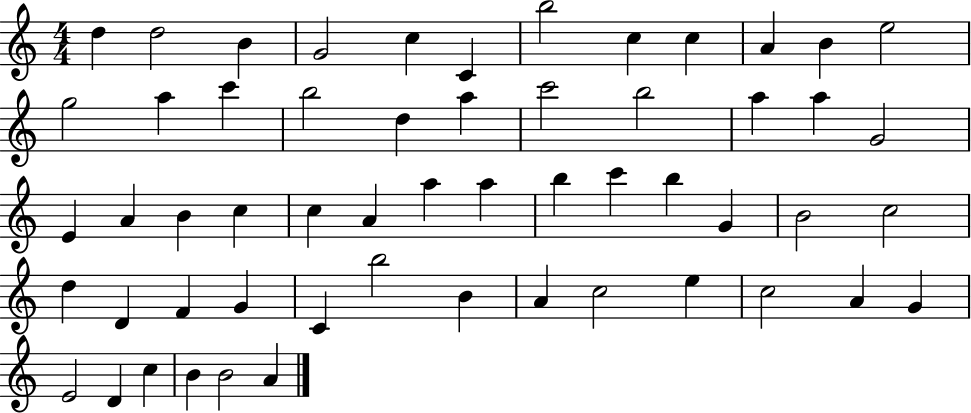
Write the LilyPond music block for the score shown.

{
  \clef treble
  \numericTimeSignature
  \time 4/4
  \key c \major
  d''4 d''2 b'4 | g'2 c''4 c'4 | b''2 c''4 c''4 | a'4 b'4 e''2 | \break g''2 a''4 c'''4 | b''2 d''4 a''4 | c'''2 b''2 | a''4 a''4 g'2 | \break e'4 a'4 b'4 c''4 | c''4 a'4 a''4 a''4 | b''4 c'''4 b''4 g'4 | b'2 c''2 | \break d''4 d'4 f'4 g'4 | c'4 b''2 b'4 | a'4 c''2 e''4 | c''2 a'4 g'4 | \break e'2 d'4 c''4 | b'4 b'2 a'4 | \bar "|."
}